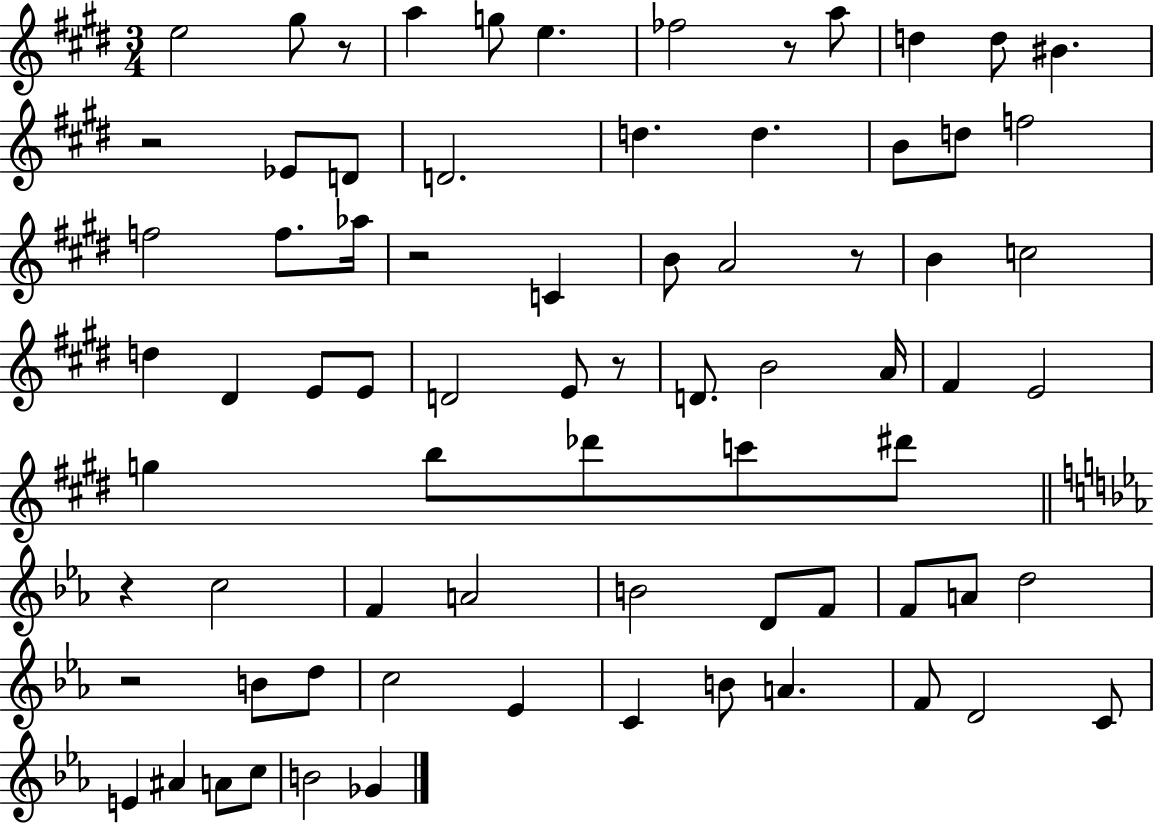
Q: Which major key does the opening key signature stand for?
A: E major